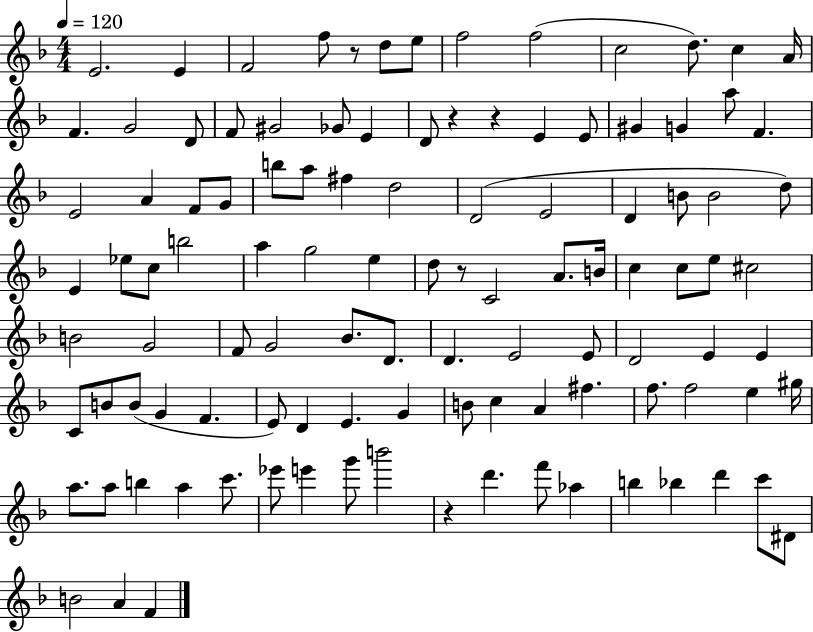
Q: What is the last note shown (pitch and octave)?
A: F4